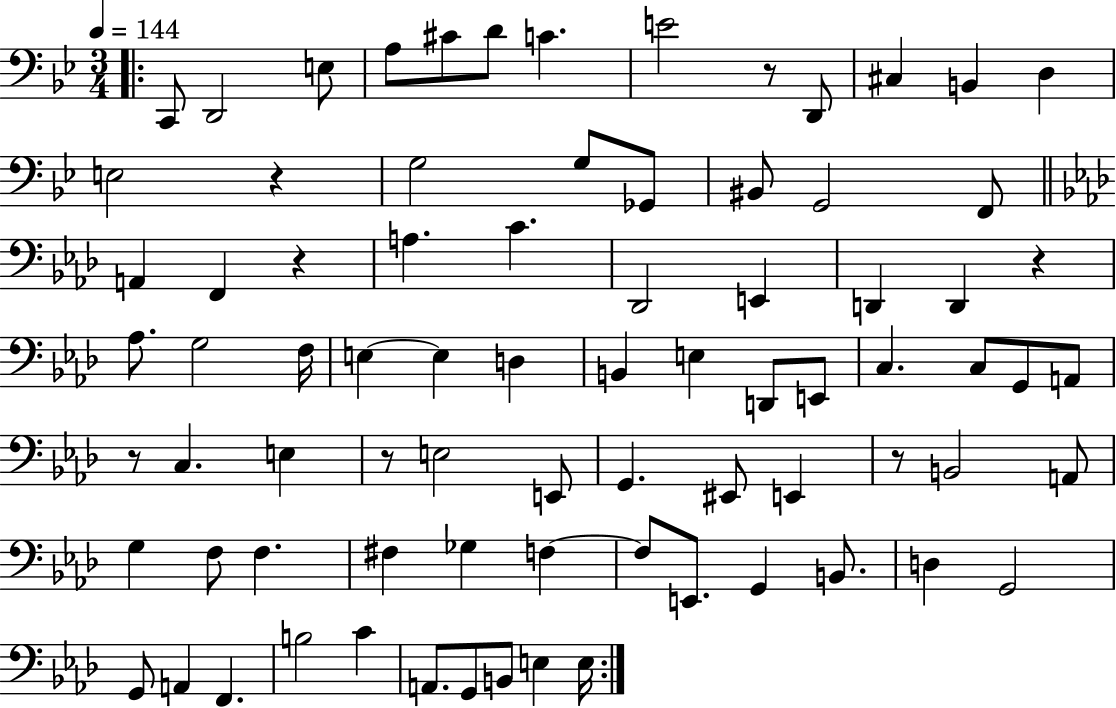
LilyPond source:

{
  \clef bass
  \numericTimeSignature
  \time 3/4
  \key bes \major
  \tempo 4 = 144
  \repeat volta 2 { \bar ".|:" c,8 d,2 e8 | a8 cis'8 d'8 c'4. | e'2 r8 d,8 | cis4 b,4 d4 | \break e2 r4 | g2 g8 ges,8 | bis,8 g,2 f,8 | \bar "||" \break \key aes \major a,4 f,4 r4 | a4. c'4. | des,2 e,4 | d,4 d,4 r4 | \break aes8. g2 f16 | e4~ e4 d4 | b,4 e4 d,8 e,8 | c4. c8 g,8 a,8 | \break r8 c4. e4 | r8 e2 e,8 | g,4. eis,8 e,4 | r8 b,2 a,8 | \break g4 f8 f4. | fis4 ges4 f4~ | f8 e,8. g,4 b,8. | d4 g,2 | \break g,8 a,4 f,4. | b2 c'4 | a,8. g,8 b,8 e4 e16 | }
}